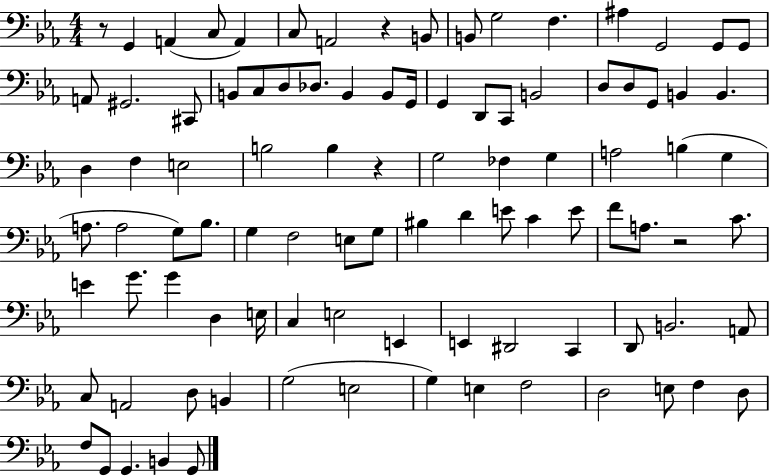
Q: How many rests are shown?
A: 4